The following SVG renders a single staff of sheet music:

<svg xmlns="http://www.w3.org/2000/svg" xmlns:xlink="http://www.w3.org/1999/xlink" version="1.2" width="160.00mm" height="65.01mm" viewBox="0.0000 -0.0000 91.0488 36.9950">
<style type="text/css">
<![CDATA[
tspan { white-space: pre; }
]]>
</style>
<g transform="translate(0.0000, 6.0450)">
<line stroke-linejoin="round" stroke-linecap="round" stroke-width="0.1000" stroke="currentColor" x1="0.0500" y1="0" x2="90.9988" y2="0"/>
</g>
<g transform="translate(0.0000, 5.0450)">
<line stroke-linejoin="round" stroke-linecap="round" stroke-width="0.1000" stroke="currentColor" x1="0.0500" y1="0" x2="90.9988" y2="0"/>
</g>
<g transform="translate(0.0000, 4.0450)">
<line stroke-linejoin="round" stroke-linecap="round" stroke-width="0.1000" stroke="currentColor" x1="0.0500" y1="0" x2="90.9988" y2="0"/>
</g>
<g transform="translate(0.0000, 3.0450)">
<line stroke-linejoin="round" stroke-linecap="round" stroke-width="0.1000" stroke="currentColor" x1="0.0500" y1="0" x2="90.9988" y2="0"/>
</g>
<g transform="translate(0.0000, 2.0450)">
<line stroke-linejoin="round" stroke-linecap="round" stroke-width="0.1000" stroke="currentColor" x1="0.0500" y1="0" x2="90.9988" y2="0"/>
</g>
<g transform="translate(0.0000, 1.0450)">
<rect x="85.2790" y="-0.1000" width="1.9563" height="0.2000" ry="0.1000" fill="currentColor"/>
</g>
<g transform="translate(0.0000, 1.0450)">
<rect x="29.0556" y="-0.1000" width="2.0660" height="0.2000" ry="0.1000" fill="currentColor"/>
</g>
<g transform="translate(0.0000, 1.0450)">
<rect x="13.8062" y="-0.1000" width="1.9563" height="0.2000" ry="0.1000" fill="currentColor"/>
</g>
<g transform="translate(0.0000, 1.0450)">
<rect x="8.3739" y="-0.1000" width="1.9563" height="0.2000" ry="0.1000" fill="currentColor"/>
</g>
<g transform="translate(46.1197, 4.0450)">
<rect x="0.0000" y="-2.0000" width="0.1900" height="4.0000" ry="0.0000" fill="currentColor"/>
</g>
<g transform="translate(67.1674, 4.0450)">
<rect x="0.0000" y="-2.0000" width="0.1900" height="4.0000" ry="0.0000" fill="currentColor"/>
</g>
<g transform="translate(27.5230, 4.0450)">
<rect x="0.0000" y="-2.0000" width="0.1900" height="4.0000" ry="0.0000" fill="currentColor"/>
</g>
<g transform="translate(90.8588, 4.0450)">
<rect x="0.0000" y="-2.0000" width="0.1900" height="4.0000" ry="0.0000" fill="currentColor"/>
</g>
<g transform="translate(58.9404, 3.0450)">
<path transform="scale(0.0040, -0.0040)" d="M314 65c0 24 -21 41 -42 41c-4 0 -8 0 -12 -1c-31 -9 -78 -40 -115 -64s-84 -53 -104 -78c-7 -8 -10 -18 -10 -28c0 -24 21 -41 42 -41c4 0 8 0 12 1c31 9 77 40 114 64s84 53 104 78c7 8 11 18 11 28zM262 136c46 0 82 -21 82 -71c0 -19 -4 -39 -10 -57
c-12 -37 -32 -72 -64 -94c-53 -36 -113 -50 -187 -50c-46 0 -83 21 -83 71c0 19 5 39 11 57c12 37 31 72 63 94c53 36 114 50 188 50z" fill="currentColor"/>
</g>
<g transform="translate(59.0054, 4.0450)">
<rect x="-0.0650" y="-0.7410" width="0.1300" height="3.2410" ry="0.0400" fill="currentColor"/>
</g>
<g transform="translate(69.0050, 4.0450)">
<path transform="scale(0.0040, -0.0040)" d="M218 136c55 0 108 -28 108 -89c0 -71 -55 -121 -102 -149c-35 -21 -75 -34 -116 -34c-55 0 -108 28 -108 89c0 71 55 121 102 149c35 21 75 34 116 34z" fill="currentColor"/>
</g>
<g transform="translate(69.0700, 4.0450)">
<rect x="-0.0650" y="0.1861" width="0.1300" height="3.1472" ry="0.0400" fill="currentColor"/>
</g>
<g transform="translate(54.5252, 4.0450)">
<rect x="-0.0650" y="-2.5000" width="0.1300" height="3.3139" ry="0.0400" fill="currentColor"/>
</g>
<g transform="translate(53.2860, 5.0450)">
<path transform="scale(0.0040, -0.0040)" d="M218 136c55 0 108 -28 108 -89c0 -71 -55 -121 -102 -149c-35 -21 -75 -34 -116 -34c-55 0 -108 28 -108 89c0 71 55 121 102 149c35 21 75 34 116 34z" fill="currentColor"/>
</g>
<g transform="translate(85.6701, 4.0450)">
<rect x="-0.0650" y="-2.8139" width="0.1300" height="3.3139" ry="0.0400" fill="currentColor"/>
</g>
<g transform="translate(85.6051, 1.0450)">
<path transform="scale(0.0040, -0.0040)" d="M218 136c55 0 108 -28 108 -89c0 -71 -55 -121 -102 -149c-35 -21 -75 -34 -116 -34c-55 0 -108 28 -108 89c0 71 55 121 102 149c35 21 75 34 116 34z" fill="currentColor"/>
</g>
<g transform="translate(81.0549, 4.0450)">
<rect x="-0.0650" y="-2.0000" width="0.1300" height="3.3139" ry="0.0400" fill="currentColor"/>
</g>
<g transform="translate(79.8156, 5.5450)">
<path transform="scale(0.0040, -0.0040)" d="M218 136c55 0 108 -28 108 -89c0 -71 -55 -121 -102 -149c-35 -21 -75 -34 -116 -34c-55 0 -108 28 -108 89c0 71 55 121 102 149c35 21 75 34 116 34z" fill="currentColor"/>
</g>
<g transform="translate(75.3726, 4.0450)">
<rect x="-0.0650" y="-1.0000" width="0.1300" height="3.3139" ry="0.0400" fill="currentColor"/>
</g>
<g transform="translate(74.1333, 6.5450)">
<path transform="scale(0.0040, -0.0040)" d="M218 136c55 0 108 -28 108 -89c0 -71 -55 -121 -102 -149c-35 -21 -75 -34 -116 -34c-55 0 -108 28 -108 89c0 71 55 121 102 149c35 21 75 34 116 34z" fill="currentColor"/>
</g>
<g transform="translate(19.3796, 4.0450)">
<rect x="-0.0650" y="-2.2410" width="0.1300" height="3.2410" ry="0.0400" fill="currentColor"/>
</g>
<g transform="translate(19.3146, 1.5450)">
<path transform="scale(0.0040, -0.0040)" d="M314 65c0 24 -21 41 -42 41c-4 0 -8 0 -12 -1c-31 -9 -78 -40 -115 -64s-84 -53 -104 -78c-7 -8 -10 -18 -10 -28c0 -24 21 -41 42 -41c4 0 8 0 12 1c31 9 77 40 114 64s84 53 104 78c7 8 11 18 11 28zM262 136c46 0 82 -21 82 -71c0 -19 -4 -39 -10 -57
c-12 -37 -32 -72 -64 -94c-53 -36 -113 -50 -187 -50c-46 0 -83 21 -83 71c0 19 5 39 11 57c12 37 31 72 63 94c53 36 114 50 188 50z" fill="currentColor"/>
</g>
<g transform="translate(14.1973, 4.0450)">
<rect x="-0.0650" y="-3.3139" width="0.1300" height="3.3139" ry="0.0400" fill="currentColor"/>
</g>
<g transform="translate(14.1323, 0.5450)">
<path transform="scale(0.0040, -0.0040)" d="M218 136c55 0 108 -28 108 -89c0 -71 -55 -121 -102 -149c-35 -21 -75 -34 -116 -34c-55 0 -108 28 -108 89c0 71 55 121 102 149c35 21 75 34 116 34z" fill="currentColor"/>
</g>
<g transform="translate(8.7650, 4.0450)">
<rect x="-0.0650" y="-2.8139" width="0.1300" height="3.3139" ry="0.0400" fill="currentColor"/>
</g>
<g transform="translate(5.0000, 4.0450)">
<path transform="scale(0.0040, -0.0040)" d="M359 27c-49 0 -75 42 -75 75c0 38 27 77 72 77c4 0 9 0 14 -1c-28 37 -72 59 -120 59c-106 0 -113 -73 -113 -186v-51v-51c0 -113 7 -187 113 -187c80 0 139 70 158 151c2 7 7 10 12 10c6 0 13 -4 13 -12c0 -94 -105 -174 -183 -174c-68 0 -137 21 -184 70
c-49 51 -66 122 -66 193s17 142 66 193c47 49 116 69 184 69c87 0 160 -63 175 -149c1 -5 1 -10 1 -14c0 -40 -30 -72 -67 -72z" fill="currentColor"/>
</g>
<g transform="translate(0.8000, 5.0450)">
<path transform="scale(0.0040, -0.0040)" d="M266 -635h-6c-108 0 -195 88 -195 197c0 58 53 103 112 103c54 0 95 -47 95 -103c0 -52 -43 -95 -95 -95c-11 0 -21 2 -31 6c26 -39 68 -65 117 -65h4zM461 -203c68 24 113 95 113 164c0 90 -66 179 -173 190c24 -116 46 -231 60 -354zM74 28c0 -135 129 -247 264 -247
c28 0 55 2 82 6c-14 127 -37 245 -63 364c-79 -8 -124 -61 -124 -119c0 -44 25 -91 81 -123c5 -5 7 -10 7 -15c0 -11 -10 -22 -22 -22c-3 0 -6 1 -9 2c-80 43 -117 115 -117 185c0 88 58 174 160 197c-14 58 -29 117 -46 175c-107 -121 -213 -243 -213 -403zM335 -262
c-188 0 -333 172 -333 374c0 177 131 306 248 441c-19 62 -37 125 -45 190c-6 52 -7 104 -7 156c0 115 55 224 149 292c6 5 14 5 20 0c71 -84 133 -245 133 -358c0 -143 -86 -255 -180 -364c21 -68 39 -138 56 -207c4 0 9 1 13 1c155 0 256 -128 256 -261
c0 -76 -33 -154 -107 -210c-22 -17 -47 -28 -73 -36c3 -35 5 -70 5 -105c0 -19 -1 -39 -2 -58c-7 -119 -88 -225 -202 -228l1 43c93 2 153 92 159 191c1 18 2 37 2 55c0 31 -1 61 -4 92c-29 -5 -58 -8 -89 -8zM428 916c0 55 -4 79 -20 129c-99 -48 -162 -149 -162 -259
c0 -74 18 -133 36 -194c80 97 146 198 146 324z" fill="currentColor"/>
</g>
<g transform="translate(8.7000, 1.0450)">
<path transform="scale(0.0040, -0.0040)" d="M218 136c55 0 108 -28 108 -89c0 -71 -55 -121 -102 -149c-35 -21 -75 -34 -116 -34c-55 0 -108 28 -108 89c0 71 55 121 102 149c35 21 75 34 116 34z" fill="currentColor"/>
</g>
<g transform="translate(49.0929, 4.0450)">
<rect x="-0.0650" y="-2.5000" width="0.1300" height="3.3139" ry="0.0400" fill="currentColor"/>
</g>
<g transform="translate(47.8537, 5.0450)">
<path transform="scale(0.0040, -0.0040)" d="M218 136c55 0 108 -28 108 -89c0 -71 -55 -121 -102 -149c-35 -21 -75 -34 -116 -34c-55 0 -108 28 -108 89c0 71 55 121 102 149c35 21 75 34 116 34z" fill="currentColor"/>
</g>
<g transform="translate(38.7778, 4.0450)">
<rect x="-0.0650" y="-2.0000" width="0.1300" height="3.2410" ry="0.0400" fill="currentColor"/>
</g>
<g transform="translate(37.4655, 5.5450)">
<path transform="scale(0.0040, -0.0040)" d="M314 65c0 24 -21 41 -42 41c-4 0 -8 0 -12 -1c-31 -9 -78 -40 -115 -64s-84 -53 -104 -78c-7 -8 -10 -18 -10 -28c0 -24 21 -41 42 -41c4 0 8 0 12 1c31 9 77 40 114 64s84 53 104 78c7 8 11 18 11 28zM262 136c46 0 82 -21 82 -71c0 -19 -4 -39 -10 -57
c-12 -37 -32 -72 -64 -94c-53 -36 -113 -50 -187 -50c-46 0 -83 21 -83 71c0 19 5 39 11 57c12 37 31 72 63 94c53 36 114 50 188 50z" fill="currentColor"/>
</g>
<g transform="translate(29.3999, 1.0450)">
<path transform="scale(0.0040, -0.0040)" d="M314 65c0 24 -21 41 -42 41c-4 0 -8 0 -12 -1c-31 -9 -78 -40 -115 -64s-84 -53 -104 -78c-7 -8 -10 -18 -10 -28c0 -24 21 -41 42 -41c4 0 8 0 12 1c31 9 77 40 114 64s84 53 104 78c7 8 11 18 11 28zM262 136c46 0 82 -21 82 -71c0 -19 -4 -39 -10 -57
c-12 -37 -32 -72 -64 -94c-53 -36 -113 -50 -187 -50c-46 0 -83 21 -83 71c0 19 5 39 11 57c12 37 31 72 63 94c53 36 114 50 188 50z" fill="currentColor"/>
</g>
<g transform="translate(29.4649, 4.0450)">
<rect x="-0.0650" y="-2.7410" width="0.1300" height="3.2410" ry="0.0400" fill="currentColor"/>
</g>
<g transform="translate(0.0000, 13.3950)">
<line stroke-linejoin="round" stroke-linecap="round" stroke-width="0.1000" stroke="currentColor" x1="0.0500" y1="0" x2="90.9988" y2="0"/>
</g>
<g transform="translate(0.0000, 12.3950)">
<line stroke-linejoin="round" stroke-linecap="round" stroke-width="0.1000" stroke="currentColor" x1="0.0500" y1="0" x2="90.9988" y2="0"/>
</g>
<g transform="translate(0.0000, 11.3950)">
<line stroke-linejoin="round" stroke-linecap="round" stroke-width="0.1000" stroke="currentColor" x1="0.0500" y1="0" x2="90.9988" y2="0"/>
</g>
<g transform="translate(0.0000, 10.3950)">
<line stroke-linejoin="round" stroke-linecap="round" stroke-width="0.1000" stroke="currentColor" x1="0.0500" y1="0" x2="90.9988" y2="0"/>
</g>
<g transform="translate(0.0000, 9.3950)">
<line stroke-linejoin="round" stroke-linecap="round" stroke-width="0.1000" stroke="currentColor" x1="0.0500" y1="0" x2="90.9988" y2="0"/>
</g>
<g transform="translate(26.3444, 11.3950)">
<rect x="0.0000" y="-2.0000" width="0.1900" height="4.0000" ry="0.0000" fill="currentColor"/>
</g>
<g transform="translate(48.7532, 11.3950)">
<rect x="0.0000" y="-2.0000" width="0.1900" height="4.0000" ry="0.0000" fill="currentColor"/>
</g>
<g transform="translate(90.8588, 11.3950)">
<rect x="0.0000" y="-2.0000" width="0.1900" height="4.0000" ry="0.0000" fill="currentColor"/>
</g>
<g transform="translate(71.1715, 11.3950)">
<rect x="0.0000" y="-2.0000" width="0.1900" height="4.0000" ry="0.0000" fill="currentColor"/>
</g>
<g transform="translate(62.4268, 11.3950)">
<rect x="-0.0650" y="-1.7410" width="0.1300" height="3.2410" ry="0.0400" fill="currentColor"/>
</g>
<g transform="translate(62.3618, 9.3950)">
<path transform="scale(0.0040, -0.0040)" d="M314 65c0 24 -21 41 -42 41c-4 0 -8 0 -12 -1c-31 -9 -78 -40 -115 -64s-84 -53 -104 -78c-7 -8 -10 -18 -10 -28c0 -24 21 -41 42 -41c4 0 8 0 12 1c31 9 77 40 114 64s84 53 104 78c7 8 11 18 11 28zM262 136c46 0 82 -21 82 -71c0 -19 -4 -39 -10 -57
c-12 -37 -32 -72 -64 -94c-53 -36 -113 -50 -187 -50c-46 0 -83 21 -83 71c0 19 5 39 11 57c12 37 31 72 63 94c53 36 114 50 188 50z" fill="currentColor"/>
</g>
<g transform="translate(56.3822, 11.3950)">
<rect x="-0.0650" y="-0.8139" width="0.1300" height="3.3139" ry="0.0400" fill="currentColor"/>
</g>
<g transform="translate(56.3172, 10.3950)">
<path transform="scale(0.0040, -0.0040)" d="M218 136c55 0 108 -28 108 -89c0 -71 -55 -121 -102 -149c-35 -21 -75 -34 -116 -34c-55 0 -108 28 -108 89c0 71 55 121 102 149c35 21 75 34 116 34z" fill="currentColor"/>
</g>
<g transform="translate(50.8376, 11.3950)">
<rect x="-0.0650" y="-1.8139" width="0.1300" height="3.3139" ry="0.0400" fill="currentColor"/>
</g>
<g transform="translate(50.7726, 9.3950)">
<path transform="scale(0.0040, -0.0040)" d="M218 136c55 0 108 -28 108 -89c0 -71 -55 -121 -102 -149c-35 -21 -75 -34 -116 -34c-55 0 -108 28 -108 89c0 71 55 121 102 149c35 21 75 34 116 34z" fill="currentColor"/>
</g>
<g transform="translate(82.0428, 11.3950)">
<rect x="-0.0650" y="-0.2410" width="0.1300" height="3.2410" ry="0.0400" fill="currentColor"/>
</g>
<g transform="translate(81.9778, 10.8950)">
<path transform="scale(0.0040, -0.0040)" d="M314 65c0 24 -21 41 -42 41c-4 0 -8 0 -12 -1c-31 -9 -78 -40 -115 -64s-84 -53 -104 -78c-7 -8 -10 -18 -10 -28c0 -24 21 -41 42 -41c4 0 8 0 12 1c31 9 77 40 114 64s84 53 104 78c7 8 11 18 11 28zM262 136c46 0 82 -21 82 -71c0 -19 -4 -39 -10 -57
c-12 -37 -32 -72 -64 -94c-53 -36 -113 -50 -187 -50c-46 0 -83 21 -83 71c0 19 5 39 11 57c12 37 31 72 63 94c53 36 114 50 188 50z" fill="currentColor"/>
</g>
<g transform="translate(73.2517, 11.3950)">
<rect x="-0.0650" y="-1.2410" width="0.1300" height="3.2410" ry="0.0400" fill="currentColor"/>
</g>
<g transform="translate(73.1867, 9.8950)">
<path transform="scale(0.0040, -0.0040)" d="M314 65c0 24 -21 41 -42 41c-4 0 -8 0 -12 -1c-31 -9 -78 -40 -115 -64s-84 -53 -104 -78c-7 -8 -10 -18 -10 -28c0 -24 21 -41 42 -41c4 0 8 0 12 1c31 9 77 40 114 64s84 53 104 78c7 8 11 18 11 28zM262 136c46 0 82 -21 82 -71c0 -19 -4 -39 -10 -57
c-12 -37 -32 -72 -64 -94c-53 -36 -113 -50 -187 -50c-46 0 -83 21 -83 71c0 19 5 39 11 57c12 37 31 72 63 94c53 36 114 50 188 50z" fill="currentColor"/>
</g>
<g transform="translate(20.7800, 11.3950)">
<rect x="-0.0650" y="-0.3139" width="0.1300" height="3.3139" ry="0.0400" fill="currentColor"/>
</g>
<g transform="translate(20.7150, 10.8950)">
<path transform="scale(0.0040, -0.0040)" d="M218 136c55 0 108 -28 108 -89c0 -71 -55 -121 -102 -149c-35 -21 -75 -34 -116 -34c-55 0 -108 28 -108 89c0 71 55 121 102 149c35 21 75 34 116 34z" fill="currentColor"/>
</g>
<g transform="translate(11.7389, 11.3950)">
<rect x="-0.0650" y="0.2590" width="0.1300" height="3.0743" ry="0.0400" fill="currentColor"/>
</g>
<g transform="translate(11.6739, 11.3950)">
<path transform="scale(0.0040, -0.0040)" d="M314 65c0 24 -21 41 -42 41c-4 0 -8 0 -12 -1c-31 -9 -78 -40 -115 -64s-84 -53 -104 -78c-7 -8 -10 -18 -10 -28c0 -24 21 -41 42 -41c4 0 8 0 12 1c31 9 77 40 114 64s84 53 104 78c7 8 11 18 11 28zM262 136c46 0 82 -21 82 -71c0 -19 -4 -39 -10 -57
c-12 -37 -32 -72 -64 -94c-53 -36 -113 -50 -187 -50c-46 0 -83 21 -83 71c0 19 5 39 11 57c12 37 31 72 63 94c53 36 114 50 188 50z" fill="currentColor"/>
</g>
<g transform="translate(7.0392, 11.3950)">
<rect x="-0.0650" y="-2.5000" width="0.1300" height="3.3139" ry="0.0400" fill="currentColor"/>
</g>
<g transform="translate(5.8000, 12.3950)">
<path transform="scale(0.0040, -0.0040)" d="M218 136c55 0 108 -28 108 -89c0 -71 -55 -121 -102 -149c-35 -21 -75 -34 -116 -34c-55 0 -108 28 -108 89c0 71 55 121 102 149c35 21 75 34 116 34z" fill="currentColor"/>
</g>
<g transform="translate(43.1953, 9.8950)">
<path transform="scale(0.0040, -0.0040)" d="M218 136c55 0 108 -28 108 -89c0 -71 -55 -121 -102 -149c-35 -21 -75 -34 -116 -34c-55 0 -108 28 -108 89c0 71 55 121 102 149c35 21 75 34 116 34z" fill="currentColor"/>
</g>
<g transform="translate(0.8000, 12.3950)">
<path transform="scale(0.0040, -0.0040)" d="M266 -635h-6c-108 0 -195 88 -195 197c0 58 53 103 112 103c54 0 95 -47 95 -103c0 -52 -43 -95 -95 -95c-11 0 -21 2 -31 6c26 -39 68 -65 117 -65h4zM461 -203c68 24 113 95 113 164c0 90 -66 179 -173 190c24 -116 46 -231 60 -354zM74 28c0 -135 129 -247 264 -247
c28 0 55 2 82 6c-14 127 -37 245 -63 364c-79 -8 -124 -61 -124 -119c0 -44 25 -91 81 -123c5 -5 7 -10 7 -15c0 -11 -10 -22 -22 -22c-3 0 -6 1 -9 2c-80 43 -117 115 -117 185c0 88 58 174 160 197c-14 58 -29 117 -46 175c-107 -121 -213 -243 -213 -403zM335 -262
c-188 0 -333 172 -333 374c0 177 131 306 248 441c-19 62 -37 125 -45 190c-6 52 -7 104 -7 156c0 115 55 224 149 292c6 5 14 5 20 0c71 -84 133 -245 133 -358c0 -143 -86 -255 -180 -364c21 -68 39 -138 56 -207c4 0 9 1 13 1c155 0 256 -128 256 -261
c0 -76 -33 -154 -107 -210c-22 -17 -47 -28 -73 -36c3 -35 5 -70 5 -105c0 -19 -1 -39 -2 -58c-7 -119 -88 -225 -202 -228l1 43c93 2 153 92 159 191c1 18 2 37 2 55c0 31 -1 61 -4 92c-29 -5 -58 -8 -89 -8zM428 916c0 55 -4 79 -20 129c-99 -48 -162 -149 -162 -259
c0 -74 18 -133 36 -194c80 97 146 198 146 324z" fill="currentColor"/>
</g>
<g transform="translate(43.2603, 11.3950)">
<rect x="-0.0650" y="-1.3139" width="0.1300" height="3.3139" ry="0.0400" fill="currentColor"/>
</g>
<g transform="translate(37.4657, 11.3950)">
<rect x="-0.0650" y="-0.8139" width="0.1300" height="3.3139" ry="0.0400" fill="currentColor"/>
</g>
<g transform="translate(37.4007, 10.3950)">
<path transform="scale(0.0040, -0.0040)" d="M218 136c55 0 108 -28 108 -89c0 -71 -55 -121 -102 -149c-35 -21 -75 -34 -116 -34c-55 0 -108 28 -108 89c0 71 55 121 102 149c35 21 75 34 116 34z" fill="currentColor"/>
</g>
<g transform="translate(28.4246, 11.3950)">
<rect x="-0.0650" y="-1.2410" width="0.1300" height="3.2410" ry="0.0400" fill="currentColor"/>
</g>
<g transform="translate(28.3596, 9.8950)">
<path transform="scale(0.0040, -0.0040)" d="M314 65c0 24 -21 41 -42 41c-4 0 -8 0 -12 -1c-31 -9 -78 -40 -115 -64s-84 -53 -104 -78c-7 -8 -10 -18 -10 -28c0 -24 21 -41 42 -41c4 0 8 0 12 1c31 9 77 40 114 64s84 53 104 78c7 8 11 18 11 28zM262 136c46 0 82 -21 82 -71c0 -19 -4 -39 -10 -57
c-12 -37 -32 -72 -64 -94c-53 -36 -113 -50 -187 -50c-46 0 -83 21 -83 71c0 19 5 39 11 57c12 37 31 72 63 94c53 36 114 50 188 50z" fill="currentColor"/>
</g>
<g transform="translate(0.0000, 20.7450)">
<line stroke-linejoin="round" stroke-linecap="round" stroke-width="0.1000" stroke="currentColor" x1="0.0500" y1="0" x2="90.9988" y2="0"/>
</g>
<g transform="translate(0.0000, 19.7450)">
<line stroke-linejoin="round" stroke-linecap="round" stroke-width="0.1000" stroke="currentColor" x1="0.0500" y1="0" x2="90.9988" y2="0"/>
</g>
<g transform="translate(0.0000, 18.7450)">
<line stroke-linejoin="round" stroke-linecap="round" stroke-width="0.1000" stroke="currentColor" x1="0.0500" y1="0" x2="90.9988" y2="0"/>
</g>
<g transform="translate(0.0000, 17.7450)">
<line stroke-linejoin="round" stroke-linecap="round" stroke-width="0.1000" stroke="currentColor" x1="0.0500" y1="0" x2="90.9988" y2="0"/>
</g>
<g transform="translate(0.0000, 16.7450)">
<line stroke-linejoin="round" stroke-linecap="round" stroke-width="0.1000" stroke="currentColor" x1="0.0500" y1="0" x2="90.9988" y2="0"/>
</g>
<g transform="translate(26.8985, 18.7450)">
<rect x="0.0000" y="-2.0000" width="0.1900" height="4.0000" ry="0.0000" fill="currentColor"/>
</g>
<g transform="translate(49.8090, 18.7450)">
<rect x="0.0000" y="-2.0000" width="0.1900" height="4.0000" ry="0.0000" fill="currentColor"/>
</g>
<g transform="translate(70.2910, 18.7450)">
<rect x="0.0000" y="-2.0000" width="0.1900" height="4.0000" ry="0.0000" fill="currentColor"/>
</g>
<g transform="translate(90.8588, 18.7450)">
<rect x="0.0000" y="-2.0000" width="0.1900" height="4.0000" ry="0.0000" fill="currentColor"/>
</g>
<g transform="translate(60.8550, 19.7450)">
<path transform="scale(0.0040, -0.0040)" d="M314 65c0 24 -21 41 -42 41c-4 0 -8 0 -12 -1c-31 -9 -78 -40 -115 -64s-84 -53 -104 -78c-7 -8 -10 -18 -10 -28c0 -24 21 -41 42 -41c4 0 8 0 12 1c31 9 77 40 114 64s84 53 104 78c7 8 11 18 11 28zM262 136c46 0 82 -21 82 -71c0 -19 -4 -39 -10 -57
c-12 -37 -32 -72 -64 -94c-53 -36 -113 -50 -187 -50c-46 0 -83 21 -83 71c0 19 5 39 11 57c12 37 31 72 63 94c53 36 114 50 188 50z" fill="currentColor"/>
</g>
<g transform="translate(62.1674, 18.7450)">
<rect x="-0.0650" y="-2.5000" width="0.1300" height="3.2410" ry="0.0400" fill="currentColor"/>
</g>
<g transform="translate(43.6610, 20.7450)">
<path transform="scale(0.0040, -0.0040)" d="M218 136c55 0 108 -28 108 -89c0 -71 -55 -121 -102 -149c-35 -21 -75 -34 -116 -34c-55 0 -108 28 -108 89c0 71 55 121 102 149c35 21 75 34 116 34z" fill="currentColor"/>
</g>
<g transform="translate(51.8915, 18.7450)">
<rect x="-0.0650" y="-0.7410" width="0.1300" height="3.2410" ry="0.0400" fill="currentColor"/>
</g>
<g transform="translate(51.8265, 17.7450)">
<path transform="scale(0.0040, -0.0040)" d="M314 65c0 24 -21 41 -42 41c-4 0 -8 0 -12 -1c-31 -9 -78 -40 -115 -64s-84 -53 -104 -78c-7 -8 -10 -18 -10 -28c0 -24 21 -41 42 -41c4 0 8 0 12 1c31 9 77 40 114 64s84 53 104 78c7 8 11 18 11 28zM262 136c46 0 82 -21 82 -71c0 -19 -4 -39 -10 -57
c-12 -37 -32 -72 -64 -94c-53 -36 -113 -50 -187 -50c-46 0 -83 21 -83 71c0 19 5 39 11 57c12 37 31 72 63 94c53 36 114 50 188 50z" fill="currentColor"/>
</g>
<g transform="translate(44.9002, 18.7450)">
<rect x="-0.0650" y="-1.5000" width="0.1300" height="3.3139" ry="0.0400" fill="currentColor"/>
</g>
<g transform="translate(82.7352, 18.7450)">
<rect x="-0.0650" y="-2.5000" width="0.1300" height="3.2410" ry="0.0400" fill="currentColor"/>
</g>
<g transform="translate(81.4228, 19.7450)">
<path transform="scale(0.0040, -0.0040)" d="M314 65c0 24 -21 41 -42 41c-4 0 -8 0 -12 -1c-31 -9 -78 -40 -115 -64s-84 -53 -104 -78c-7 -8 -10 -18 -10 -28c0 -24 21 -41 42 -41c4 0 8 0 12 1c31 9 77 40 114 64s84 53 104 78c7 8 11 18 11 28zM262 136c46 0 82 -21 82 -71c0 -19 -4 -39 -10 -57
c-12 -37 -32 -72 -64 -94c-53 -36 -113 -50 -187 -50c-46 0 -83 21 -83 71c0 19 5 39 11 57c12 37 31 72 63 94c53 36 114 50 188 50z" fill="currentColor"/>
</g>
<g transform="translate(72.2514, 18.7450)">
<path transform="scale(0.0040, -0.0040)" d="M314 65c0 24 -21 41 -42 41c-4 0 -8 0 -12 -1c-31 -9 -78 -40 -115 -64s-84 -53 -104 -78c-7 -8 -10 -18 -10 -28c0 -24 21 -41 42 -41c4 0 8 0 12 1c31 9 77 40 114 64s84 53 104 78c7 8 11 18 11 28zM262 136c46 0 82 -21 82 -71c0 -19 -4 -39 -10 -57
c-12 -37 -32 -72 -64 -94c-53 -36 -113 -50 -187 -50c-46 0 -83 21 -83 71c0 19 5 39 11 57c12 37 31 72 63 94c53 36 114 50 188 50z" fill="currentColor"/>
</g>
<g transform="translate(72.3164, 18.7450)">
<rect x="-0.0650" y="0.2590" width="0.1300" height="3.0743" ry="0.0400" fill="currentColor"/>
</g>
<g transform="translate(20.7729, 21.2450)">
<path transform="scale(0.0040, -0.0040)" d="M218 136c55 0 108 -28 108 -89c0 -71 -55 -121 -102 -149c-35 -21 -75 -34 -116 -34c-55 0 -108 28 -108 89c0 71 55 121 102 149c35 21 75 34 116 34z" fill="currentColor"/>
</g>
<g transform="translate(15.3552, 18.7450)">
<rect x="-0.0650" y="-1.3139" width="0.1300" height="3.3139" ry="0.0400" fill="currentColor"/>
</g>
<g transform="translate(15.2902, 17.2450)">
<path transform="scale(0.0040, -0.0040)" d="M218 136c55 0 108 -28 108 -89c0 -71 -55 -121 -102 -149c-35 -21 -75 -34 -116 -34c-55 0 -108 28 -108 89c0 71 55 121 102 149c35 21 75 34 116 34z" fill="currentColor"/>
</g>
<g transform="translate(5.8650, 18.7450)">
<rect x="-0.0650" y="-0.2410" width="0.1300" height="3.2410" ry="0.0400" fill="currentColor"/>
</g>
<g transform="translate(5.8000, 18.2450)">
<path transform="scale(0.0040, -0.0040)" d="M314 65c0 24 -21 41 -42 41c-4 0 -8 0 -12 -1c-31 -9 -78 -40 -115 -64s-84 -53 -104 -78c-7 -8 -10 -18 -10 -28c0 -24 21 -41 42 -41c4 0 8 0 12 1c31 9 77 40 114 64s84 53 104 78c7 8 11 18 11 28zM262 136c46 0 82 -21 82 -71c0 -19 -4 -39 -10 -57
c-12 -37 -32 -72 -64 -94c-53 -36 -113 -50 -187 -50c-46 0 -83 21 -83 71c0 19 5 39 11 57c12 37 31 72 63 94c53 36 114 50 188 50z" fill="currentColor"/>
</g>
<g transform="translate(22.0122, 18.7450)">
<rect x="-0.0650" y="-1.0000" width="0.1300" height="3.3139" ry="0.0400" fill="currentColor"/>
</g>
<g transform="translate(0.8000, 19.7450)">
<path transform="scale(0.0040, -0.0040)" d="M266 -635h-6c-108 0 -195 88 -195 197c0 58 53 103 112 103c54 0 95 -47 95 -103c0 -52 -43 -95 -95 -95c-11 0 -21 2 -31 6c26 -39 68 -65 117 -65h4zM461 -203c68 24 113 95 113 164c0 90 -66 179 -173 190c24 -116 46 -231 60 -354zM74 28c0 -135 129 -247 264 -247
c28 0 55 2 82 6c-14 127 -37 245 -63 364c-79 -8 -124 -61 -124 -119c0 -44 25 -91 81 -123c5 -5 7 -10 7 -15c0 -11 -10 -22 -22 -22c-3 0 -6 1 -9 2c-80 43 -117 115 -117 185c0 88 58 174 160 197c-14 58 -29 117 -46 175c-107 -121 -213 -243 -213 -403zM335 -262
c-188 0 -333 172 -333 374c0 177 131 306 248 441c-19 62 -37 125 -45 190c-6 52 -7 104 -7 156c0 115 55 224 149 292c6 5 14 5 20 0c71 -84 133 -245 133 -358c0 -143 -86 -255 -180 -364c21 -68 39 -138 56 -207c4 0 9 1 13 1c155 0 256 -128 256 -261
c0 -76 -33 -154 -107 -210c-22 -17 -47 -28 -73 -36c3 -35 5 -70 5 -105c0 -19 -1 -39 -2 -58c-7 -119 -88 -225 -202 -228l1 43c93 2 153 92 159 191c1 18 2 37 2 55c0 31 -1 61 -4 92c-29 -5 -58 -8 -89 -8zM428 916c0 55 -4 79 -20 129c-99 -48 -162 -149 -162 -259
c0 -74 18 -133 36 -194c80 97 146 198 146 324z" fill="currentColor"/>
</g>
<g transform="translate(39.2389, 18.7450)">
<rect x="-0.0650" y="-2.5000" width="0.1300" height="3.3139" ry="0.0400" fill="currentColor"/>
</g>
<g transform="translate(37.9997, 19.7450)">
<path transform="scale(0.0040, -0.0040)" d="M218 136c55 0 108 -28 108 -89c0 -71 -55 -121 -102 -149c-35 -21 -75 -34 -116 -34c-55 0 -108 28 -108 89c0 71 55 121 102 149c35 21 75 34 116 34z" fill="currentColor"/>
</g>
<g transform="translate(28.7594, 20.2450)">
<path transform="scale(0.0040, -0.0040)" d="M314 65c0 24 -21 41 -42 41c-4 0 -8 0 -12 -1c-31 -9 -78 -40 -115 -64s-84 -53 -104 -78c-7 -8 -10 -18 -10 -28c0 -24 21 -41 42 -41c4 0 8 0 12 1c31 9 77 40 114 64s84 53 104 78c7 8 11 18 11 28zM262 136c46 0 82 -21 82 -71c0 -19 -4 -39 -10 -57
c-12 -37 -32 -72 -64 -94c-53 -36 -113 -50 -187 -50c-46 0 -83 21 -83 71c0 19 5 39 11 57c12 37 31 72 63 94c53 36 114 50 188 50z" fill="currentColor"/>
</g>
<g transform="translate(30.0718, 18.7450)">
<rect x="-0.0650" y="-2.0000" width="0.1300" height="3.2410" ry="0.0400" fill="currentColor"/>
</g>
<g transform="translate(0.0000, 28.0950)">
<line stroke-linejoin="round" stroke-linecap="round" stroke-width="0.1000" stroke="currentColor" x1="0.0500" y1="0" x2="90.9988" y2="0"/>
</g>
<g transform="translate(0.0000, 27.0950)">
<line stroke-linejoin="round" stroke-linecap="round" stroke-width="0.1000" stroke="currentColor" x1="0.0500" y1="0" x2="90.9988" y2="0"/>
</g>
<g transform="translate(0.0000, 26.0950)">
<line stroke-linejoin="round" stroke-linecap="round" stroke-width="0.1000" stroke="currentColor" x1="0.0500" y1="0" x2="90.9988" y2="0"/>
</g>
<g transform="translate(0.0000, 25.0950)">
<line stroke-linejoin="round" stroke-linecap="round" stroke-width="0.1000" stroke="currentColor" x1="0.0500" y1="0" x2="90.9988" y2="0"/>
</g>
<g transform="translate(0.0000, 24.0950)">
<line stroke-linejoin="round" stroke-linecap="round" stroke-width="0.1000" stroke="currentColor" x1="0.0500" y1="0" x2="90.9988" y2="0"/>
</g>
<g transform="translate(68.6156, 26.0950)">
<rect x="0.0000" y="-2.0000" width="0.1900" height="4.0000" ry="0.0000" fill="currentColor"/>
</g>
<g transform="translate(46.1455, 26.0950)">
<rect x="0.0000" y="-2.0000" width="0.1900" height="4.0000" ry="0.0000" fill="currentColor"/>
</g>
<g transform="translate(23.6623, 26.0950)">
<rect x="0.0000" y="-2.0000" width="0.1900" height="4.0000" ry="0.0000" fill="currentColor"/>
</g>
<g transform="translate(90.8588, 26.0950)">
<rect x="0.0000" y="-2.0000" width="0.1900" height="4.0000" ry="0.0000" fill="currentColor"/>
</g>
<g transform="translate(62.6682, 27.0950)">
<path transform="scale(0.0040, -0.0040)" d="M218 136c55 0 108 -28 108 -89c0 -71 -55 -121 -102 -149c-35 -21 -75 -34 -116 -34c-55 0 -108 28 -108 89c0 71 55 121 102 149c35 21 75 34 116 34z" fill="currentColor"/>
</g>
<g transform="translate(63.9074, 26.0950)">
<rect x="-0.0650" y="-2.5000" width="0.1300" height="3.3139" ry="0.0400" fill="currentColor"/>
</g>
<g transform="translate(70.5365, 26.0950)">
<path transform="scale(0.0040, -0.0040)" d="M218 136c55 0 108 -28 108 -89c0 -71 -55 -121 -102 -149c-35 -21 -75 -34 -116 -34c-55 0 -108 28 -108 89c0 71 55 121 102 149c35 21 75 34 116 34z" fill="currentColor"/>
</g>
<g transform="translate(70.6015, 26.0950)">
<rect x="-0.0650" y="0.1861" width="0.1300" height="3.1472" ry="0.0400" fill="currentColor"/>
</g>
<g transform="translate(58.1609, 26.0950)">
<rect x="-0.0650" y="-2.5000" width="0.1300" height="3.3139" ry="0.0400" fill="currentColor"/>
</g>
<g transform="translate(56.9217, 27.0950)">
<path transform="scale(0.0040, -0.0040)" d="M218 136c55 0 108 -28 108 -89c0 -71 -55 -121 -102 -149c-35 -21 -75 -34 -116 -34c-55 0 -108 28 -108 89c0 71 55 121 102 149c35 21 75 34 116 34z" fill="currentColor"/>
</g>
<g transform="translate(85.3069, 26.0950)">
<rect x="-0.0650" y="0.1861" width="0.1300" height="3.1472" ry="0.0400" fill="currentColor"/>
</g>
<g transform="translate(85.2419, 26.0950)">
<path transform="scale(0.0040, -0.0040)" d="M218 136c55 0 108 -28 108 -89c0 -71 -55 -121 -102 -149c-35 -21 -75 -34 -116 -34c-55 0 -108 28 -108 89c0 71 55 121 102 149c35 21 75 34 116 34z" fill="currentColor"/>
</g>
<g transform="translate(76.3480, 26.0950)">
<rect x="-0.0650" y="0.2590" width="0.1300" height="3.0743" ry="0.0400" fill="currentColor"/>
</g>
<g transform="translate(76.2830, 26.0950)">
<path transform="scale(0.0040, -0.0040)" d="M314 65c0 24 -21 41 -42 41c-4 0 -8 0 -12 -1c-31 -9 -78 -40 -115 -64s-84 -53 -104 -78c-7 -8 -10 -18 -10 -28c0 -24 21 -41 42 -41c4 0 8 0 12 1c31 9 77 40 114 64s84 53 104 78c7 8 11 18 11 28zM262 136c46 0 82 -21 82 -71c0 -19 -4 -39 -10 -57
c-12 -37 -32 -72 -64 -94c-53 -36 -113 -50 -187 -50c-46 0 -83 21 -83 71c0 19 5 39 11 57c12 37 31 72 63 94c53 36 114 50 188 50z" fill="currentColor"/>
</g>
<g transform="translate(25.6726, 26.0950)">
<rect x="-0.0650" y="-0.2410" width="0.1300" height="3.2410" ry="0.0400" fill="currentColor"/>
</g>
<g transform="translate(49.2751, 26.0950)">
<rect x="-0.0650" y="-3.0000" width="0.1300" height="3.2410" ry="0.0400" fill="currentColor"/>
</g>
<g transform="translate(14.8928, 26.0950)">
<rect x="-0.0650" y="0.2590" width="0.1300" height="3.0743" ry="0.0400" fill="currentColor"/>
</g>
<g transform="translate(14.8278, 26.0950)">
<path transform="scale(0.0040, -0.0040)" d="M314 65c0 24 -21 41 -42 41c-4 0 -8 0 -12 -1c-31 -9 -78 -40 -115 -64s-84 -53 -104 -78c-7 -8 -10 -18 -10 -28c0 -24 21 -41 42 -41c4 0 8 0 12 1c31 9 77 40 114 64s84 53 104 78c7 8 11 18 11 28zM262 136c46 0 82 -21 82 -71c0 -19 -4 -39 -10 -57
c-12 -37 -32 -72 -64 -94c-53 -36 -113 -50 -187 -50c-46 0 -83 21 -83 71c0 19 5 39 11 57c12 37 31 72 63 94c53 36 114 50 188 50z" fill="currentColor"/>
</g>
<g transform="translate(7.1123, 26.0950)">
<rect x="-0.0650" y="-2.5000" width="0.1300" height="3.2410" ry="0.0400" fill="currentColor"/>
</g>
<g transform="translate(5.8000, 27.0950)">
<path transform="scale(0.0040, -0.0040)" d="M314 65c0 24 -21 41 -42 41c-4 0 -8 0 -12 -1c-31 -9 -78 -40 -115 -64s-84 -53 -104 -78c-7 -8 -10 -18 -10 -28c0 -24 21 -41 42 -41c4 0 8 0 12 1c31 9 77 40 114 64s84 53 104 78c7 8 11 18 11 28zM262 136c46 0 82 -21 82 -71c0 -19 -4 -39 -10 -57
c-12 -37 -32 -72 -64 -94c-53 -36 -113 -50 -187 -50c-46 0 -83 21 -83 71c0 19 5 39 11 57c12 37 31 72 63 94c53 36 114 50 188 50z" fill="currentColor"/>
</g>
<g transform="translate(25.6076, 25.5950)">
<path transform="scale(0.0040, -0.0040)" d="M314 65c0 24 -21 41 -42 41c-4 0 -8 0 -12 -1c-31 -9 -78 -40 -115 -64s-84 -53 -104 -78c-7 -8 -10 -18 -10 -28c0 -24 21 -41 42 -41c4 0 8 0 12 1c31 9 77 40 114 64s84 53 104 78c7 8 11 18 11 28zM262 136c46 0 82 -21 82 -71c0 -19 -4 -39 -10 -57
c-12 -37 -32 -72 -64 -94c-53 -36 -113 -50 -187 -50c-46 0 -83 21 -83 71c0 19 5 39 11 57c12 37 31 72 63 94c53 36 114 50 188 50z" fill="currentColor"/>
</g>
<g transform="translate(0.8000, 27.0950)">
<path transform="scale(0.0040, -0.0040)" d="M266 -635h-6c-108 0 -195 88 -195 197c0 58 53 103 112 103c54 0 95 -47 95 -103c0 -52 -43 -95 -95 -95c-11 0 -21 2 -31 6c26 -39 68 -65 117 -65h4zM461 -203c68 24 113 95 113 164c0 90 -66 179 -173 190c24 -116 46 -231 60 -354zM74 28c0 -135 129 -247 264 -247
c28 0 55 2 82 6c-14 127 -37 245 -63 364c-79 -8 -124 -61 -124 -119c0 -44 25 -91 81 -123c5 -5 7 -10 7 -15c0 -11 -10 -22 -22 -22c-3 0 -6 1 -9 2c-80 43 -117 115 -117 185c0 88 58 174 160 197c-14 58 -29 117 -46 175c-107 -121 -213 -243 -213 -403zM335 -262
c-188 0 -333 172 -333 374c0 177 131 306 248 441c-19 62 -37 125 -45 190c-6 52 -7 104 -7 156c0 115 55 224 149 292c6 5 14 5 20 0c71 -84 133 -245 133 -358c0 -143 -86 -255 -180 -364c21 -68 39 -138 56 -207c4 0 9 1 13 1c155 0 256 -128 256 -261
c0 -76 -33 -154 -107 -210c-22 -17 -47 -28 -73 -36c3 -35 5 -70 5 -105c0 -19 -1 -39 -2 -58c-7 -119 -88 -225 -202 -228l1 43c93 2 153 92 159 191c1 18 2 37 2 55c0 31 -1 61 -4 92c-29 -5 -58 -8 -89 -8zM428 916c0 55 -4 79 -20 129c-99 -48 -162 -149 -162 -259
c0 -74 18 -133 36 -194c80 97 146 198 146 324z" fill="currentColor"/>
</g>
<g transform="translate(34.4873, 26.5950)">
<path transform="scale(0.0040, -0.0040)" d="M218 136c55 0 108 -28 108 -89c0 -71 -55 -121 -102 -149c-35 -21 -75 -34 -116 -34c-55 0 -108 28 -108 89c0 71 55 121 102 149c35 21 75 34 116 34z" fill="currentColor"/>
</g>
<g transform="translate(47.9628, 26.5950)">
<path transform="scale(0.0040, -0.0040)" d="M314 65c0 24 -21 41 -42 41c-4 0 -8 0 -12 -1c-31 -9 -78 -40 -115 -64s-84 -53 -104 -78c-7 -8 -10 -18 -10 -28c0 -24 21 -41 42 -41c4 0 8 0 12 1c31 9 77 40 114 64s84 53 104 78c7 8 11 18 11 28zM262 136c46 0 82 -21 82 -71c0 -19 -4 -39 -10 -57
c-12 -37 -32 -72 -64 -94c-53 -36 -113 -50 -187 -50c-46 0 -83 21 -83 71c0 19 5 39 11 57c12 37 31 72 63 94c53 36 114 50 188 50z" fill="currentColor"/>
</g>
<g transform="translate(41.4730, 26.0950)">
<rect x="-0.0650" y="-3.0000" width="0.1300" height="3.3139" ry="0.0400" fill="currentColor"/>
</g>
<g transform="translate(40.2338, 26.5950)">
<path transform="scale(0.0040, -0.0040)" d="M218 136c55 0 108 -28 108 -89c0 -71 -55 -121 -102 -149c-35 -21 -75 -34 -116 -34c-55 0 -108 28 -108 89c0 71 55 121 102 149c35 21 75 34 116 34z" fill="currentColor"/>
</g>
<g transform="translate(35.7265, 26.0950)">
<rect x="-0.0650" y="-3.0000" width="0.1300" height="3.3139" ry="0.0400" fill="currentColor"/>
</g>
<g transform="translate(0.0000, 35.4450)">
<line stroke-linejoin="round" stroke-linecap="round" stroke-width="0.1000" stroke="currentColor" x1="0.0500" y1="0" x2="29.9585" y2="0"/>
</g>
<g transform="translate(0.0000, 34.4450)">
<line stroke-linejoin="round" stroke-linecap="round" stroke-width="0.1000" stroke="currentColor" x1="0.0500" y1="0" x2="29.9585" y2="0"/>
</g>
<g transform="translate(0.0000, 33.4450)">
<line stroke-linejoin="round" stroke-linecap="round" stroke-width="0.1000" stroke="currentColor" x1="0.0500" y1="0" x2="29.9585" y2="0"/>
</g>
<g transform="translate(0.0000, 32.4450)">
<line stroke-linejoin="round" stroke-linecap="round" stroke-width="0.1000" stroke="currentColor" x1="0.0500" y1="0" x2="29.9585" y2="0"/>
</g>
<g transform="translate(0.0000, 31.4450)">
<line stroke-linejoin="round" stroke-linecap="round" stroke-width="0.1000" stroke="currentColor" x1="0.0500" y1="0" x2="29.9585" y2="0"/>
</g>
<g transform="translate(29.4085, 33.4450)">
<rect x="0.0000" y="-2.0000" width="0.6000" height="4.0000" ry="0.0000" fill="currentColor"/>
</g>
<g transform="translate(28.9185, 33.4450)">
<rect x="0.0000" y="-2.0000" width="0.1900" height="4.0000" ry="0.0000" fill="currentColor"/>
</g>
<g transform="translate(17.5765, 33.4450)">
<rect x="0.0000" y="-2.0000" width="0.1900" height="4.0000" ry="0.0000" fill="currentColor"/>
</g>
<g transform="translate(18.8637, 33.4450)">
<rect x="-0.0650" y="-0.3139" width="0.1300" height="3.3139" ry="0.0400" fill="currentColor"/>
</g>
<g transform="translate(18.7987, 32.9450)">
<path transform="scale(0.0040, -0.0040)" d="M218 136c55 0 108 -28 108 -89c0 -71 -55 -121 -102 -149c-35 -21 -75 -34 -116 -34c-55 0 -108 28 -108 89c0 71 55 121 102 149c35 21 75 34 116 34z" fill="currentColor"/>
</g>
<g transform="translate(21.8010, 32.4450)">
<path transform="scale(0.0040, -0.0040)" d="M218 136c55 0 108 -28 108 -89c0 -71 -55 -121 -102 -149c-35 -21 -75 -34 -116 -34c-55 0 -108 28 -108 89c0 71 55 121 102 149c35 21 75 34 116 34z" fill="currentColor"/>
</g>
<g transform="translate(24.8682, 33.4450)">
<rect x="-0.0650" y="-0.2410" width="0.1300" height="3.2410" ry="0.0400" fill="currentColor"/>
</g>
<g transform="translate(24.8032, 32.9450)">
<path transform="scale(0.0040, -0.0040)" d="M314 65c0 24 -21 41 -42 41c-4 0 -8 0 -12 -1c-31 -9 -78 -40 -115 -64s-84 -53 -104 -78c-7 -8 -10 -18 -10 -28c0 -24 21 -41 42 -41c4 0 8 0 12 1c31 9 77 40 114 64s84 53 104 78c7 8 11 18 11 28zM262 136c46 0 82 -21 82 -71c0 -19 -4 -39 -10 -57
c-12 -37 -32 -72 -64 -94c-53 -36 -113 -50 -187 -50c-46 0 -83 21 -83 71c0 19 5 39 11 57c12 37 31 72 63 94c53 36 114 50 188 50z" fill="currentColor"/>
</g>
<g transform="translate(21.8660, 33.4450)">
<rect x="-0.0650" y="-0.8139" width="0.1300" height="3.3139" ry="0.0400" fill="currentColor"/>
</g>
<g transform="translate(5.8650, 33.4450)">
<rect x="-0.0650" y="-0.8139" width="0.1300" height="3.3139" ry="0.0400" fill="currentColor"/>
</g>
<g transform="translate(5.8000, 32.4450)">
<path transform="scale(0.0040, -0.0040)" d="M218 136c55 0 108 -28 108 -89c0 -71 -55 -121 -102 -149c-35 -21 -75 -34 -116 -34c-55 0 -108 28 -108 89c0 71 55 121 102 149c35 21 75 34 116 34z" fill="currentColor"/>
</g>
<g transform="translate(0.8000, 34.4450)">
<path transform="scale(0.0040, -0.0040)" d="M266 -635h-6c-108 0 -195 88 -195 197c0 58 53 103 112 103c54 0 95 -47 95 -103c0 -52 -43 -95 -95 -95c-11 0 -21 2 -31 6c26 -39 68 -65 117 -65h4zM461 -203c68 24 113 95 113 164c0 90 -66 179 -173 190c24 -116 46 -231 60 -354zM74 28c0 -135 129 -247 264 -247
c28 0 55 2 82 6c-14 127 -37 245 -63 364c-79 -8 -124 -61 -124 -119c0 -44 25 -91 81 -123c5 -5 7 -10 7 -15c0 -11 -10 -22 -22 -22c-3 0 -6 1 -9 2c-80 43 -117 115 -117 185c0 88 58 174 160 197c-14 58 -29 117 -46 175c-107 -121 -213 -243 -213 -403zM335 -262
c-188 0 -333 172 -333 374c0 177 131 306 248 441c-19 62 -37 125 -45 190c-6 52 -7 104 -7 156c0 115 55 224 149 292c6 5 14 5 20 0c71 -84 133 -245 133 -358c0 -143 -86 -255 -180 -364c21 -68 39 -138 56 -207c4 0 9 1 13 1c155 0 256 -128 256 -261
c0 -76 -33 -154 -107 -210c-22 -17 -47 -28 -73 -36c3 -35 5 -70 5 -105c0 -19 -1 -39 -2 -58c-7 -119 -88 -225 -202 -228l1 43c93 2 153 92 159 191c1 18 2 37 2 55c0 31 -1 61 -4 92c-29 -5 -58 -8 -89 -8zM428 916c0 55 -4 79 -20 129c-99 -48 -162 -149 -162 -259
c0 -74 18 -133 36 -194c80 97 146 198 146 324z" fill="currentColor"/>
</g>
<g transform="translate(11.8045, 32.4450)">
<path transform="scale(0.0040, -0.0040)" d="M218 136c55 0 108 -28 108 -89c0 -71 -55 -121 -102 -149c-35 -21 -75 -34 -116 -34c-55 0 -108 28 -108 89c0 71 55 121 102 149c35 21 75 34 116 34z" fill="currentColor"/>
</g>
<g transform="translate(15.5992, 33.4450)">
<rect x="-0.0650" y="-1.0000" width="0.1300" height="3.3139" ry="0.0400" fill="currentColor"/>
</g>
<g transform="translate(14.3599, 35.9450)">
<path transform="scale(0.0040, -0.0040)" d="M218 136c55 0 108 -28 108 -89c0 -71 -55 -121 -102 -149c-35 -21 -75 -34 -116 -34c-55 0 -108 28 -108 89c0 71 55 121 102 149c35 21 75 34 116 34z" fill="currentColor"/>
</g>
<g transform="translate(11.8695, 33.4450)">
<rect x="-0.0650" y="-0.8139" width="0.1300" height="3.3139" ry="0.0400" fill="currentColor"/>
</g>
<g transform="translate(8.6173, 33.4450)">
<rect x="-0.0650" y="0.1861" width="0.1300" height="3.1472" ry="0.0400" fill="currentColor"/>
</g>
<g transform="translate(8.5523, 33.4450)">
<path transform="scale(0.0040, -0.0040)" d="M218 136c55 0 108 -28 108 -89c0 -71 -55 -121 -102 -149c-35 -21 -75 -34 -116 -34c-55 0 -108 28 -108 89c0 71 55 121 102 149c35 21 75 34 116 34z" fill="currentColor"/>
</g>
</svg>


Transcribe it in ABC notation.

X:1
T:
M:C
L:1/8
K:C
a2 b2 g4 | a4 F4 | G2 G2 d4 | B2 D2 F2 a2 |
G2 B4 c2 | e4 d2 e2 | f2 d2 f4 | e4 c4 |
c4 e2 D2 | F4 G2 E2 | d4 G4 | B4 G4 |
G4 B4 | c4 A2 A2 | A4 G2 G2 | B2 B4 B2 |
d2 B2 d2 D2 | c2 d2 c4 |]